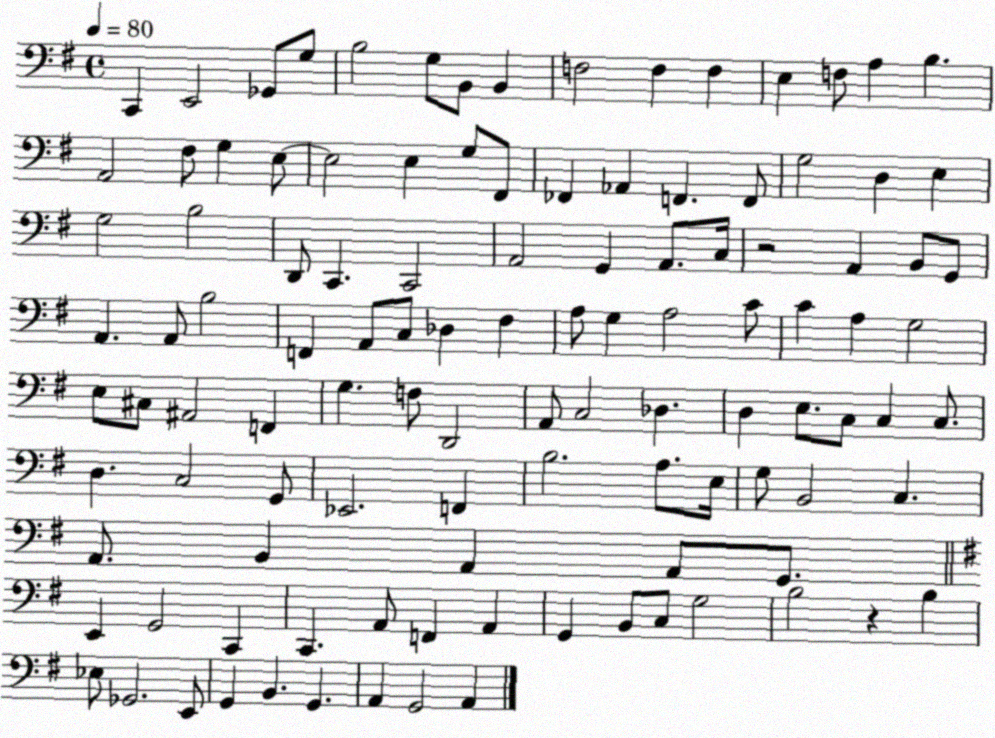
X:1
T:
M:C
L:1/8
Q:1/4=80
K:G clef=bass
C,,2 E,,4 _G,, =G, | B,4 G, B,, B,,2 | =F,4 =F,2 =F,2 | E,2 =F, A,2 B,3 |
A,,4 F, G,2 E,- | E,4 E,2 G, F,, | _F,,2 _A,,2 =F,,3 =F,, | G,4 D,2 E,2 |
G,4 B,4 | D,, C,,3 C,,4 | A,,4 G,,2 A,,3/2 C,/2 | z4 A,,2 B,, G,, |
A,,3 A,, B,4 | =F,,2 A,, C, _D,2 ^F,2 | A, G,2 A,4 C | C2 A,2 G,4 |
E, ^C, ^A,,4 =F,,2 | G,3 =F, D,,4 | A,, C,4 _D,3 | D,2 E,3/2 C, C,2 C,3/2 |
D,3 C,4 G,, | _E,,6 =F,,2 | B,6 A,3/2 E,/2 | G, B,,4 C,3 |
A,,3/2 B,,2 A,,2 A,, G,,3/2 ||
K:G clef=bass
E,,2 G,,4 C,,2 | C,,3 A,, =F,,2 A,,2 | G,,2 B,, C, G,4 | B,4 z2 B,2 |
_E, _G,,6 =E,, | G,,2 B,,3 G,,3 | A,,2 G,,4 A,,2 |]